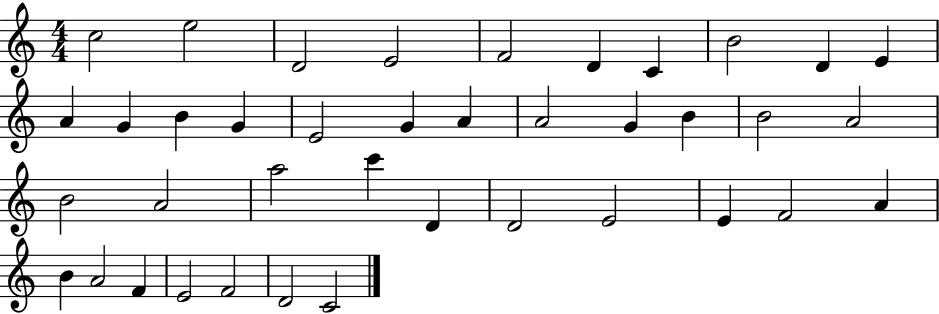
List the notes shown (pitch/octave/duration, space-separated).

C5/h E5/h D4/h E4/h F4/h D4/q C4/q B4/h D4/q E4/q A4/q G4/q B4/q G4/q E4/h G4/q A4/q A4/h G4/q B4/q B4/h A4/h B4/h A4/h A5/h C6/q D4/q D4/h E4/h E4/q F4/h A4/q B4/q A4/h F4/q E4/h F4/h D4/h C4/h